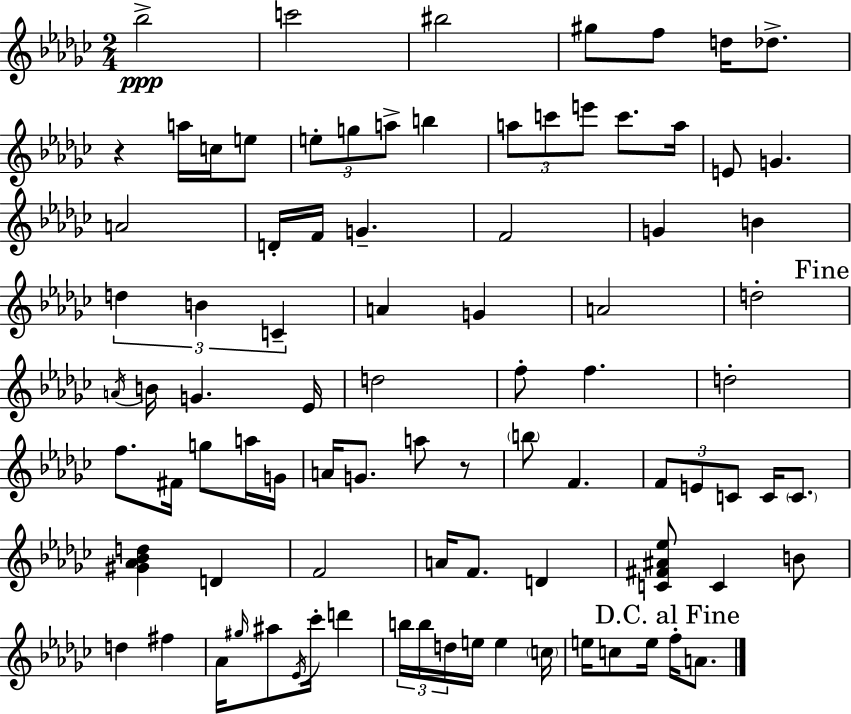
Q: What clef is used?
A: treble